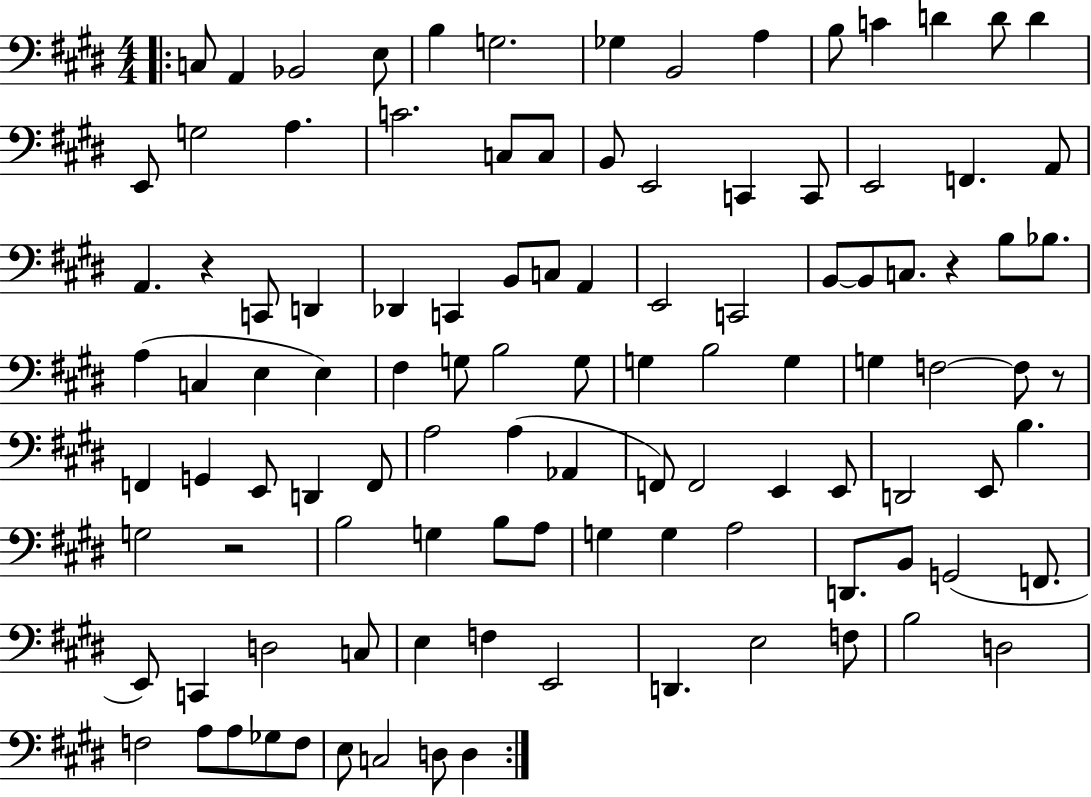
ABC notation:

X:1
T:
M:4/4
L:1/8
K:E clef=bass
|: =C, A,,2 _B,,4 E, | B,2 =G,6 | _G,2 B,,4 A,2 | B, =C2 =D2 =D =D2 |
E,, =G,4 A,3 | =C6 =C, =C, | B,, E,,4 =C,,2 =C,, | E,,4 =F,,3 A,, |
A,,3 z2 =C,, =D,,2 | _D,,2 =C,,2 B,, =C, A,,2 | E,,4 =C,,4 | B,,- B,, =C,3/2 z2 B, _B,3/2 |
(A,2 =C,2 E,2 E,2) | F,2 =G, B,4 =G, | =G,2 B,4 =G,2 | =G,2 =F,4- =F, z |
=F,,2 =G,,2 E,, =D,,2 =F,, | A,4 (A,2 _A,,2 | =F,,) =F,,4 E,,2 E,, | =D,,4 E,, B,3 |
=G,4 z4 | B,4 =G,2 B, A, | =G,2 =G,2 A,4 | =D,,3/2 B,, (=G,,4 =F,,3/2 |
E,,) =C,,2 =D,4 =C, | E,2 =F,2 E,,4 | =D,,3 E,4 =F, | B,4 =D,4 |
=F,4 A, A, _G, =F, | E, =C,4 =D, =D,2 :|